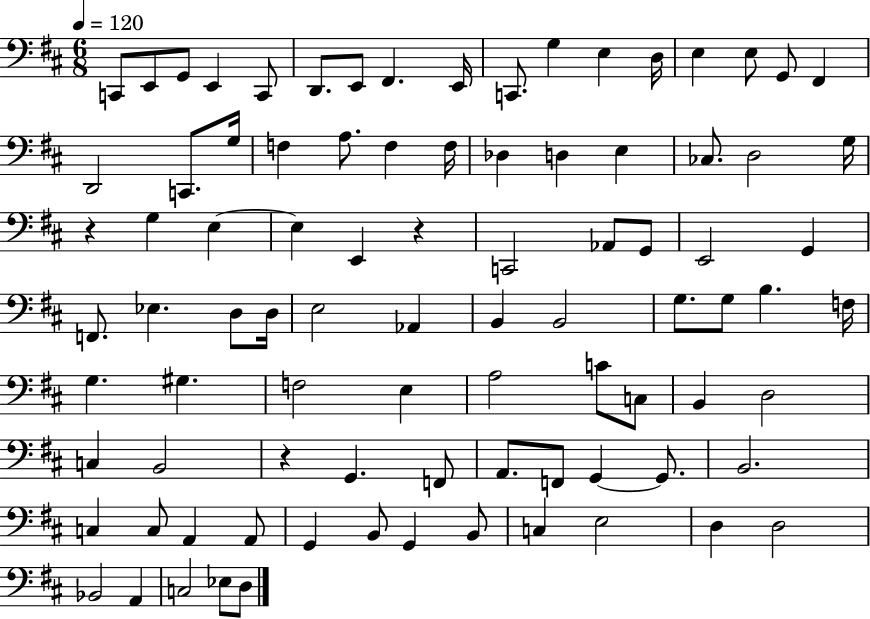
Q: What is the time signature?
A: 6/8